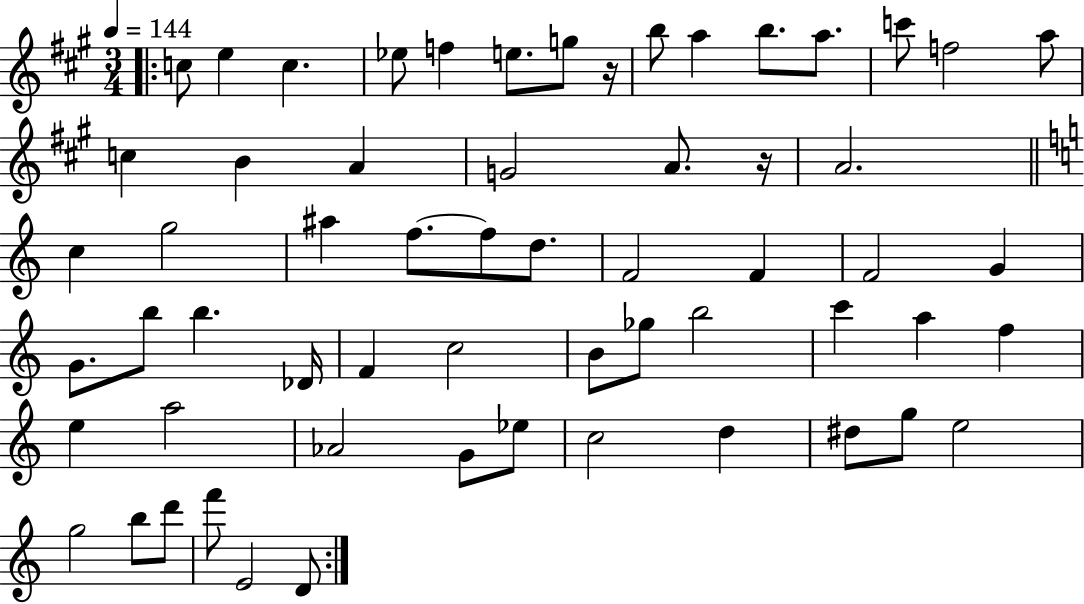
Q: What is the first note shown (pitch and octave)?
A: C5